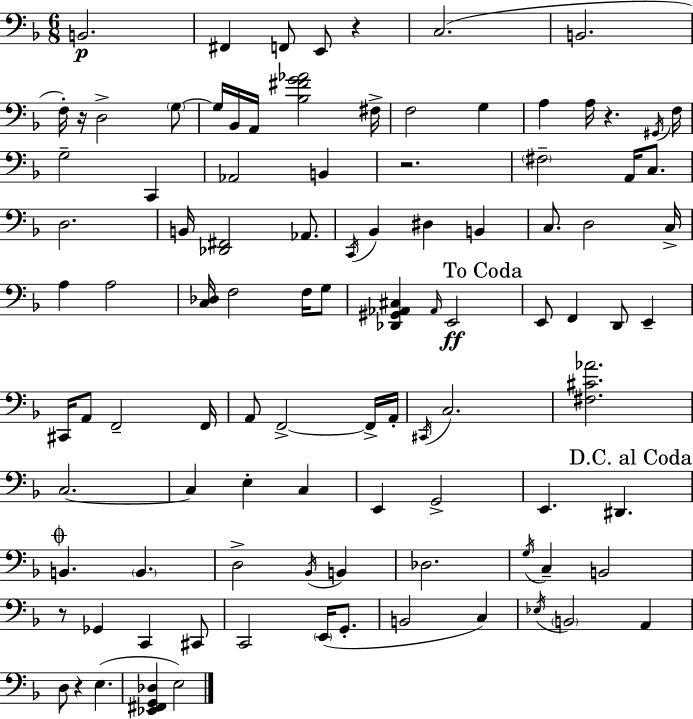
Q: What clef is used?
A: bass